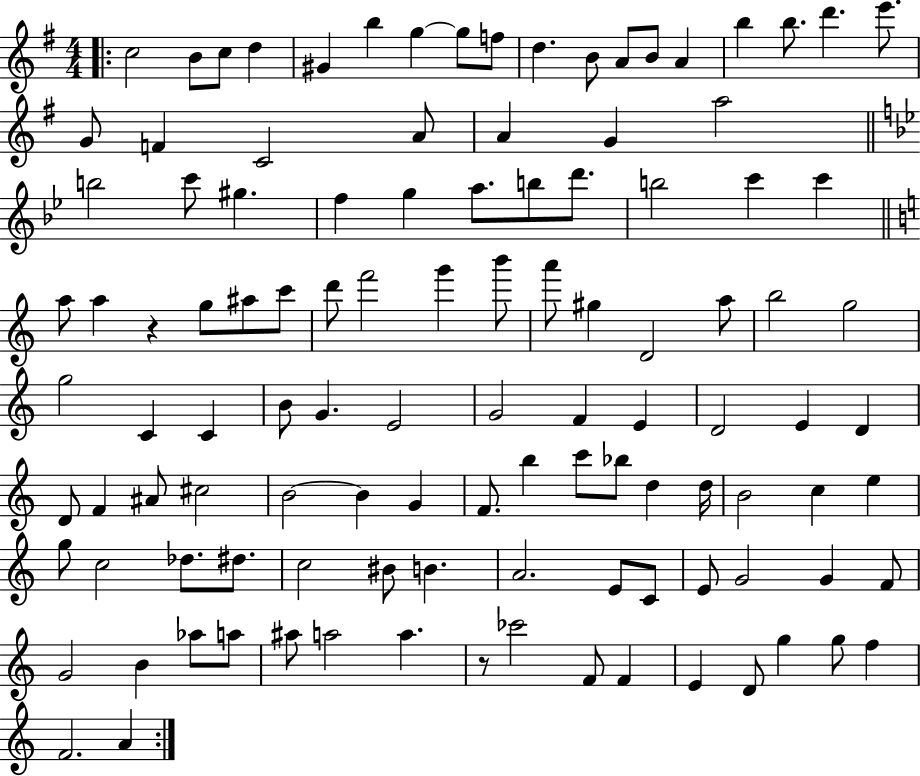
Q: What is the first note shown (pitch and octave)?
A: C5